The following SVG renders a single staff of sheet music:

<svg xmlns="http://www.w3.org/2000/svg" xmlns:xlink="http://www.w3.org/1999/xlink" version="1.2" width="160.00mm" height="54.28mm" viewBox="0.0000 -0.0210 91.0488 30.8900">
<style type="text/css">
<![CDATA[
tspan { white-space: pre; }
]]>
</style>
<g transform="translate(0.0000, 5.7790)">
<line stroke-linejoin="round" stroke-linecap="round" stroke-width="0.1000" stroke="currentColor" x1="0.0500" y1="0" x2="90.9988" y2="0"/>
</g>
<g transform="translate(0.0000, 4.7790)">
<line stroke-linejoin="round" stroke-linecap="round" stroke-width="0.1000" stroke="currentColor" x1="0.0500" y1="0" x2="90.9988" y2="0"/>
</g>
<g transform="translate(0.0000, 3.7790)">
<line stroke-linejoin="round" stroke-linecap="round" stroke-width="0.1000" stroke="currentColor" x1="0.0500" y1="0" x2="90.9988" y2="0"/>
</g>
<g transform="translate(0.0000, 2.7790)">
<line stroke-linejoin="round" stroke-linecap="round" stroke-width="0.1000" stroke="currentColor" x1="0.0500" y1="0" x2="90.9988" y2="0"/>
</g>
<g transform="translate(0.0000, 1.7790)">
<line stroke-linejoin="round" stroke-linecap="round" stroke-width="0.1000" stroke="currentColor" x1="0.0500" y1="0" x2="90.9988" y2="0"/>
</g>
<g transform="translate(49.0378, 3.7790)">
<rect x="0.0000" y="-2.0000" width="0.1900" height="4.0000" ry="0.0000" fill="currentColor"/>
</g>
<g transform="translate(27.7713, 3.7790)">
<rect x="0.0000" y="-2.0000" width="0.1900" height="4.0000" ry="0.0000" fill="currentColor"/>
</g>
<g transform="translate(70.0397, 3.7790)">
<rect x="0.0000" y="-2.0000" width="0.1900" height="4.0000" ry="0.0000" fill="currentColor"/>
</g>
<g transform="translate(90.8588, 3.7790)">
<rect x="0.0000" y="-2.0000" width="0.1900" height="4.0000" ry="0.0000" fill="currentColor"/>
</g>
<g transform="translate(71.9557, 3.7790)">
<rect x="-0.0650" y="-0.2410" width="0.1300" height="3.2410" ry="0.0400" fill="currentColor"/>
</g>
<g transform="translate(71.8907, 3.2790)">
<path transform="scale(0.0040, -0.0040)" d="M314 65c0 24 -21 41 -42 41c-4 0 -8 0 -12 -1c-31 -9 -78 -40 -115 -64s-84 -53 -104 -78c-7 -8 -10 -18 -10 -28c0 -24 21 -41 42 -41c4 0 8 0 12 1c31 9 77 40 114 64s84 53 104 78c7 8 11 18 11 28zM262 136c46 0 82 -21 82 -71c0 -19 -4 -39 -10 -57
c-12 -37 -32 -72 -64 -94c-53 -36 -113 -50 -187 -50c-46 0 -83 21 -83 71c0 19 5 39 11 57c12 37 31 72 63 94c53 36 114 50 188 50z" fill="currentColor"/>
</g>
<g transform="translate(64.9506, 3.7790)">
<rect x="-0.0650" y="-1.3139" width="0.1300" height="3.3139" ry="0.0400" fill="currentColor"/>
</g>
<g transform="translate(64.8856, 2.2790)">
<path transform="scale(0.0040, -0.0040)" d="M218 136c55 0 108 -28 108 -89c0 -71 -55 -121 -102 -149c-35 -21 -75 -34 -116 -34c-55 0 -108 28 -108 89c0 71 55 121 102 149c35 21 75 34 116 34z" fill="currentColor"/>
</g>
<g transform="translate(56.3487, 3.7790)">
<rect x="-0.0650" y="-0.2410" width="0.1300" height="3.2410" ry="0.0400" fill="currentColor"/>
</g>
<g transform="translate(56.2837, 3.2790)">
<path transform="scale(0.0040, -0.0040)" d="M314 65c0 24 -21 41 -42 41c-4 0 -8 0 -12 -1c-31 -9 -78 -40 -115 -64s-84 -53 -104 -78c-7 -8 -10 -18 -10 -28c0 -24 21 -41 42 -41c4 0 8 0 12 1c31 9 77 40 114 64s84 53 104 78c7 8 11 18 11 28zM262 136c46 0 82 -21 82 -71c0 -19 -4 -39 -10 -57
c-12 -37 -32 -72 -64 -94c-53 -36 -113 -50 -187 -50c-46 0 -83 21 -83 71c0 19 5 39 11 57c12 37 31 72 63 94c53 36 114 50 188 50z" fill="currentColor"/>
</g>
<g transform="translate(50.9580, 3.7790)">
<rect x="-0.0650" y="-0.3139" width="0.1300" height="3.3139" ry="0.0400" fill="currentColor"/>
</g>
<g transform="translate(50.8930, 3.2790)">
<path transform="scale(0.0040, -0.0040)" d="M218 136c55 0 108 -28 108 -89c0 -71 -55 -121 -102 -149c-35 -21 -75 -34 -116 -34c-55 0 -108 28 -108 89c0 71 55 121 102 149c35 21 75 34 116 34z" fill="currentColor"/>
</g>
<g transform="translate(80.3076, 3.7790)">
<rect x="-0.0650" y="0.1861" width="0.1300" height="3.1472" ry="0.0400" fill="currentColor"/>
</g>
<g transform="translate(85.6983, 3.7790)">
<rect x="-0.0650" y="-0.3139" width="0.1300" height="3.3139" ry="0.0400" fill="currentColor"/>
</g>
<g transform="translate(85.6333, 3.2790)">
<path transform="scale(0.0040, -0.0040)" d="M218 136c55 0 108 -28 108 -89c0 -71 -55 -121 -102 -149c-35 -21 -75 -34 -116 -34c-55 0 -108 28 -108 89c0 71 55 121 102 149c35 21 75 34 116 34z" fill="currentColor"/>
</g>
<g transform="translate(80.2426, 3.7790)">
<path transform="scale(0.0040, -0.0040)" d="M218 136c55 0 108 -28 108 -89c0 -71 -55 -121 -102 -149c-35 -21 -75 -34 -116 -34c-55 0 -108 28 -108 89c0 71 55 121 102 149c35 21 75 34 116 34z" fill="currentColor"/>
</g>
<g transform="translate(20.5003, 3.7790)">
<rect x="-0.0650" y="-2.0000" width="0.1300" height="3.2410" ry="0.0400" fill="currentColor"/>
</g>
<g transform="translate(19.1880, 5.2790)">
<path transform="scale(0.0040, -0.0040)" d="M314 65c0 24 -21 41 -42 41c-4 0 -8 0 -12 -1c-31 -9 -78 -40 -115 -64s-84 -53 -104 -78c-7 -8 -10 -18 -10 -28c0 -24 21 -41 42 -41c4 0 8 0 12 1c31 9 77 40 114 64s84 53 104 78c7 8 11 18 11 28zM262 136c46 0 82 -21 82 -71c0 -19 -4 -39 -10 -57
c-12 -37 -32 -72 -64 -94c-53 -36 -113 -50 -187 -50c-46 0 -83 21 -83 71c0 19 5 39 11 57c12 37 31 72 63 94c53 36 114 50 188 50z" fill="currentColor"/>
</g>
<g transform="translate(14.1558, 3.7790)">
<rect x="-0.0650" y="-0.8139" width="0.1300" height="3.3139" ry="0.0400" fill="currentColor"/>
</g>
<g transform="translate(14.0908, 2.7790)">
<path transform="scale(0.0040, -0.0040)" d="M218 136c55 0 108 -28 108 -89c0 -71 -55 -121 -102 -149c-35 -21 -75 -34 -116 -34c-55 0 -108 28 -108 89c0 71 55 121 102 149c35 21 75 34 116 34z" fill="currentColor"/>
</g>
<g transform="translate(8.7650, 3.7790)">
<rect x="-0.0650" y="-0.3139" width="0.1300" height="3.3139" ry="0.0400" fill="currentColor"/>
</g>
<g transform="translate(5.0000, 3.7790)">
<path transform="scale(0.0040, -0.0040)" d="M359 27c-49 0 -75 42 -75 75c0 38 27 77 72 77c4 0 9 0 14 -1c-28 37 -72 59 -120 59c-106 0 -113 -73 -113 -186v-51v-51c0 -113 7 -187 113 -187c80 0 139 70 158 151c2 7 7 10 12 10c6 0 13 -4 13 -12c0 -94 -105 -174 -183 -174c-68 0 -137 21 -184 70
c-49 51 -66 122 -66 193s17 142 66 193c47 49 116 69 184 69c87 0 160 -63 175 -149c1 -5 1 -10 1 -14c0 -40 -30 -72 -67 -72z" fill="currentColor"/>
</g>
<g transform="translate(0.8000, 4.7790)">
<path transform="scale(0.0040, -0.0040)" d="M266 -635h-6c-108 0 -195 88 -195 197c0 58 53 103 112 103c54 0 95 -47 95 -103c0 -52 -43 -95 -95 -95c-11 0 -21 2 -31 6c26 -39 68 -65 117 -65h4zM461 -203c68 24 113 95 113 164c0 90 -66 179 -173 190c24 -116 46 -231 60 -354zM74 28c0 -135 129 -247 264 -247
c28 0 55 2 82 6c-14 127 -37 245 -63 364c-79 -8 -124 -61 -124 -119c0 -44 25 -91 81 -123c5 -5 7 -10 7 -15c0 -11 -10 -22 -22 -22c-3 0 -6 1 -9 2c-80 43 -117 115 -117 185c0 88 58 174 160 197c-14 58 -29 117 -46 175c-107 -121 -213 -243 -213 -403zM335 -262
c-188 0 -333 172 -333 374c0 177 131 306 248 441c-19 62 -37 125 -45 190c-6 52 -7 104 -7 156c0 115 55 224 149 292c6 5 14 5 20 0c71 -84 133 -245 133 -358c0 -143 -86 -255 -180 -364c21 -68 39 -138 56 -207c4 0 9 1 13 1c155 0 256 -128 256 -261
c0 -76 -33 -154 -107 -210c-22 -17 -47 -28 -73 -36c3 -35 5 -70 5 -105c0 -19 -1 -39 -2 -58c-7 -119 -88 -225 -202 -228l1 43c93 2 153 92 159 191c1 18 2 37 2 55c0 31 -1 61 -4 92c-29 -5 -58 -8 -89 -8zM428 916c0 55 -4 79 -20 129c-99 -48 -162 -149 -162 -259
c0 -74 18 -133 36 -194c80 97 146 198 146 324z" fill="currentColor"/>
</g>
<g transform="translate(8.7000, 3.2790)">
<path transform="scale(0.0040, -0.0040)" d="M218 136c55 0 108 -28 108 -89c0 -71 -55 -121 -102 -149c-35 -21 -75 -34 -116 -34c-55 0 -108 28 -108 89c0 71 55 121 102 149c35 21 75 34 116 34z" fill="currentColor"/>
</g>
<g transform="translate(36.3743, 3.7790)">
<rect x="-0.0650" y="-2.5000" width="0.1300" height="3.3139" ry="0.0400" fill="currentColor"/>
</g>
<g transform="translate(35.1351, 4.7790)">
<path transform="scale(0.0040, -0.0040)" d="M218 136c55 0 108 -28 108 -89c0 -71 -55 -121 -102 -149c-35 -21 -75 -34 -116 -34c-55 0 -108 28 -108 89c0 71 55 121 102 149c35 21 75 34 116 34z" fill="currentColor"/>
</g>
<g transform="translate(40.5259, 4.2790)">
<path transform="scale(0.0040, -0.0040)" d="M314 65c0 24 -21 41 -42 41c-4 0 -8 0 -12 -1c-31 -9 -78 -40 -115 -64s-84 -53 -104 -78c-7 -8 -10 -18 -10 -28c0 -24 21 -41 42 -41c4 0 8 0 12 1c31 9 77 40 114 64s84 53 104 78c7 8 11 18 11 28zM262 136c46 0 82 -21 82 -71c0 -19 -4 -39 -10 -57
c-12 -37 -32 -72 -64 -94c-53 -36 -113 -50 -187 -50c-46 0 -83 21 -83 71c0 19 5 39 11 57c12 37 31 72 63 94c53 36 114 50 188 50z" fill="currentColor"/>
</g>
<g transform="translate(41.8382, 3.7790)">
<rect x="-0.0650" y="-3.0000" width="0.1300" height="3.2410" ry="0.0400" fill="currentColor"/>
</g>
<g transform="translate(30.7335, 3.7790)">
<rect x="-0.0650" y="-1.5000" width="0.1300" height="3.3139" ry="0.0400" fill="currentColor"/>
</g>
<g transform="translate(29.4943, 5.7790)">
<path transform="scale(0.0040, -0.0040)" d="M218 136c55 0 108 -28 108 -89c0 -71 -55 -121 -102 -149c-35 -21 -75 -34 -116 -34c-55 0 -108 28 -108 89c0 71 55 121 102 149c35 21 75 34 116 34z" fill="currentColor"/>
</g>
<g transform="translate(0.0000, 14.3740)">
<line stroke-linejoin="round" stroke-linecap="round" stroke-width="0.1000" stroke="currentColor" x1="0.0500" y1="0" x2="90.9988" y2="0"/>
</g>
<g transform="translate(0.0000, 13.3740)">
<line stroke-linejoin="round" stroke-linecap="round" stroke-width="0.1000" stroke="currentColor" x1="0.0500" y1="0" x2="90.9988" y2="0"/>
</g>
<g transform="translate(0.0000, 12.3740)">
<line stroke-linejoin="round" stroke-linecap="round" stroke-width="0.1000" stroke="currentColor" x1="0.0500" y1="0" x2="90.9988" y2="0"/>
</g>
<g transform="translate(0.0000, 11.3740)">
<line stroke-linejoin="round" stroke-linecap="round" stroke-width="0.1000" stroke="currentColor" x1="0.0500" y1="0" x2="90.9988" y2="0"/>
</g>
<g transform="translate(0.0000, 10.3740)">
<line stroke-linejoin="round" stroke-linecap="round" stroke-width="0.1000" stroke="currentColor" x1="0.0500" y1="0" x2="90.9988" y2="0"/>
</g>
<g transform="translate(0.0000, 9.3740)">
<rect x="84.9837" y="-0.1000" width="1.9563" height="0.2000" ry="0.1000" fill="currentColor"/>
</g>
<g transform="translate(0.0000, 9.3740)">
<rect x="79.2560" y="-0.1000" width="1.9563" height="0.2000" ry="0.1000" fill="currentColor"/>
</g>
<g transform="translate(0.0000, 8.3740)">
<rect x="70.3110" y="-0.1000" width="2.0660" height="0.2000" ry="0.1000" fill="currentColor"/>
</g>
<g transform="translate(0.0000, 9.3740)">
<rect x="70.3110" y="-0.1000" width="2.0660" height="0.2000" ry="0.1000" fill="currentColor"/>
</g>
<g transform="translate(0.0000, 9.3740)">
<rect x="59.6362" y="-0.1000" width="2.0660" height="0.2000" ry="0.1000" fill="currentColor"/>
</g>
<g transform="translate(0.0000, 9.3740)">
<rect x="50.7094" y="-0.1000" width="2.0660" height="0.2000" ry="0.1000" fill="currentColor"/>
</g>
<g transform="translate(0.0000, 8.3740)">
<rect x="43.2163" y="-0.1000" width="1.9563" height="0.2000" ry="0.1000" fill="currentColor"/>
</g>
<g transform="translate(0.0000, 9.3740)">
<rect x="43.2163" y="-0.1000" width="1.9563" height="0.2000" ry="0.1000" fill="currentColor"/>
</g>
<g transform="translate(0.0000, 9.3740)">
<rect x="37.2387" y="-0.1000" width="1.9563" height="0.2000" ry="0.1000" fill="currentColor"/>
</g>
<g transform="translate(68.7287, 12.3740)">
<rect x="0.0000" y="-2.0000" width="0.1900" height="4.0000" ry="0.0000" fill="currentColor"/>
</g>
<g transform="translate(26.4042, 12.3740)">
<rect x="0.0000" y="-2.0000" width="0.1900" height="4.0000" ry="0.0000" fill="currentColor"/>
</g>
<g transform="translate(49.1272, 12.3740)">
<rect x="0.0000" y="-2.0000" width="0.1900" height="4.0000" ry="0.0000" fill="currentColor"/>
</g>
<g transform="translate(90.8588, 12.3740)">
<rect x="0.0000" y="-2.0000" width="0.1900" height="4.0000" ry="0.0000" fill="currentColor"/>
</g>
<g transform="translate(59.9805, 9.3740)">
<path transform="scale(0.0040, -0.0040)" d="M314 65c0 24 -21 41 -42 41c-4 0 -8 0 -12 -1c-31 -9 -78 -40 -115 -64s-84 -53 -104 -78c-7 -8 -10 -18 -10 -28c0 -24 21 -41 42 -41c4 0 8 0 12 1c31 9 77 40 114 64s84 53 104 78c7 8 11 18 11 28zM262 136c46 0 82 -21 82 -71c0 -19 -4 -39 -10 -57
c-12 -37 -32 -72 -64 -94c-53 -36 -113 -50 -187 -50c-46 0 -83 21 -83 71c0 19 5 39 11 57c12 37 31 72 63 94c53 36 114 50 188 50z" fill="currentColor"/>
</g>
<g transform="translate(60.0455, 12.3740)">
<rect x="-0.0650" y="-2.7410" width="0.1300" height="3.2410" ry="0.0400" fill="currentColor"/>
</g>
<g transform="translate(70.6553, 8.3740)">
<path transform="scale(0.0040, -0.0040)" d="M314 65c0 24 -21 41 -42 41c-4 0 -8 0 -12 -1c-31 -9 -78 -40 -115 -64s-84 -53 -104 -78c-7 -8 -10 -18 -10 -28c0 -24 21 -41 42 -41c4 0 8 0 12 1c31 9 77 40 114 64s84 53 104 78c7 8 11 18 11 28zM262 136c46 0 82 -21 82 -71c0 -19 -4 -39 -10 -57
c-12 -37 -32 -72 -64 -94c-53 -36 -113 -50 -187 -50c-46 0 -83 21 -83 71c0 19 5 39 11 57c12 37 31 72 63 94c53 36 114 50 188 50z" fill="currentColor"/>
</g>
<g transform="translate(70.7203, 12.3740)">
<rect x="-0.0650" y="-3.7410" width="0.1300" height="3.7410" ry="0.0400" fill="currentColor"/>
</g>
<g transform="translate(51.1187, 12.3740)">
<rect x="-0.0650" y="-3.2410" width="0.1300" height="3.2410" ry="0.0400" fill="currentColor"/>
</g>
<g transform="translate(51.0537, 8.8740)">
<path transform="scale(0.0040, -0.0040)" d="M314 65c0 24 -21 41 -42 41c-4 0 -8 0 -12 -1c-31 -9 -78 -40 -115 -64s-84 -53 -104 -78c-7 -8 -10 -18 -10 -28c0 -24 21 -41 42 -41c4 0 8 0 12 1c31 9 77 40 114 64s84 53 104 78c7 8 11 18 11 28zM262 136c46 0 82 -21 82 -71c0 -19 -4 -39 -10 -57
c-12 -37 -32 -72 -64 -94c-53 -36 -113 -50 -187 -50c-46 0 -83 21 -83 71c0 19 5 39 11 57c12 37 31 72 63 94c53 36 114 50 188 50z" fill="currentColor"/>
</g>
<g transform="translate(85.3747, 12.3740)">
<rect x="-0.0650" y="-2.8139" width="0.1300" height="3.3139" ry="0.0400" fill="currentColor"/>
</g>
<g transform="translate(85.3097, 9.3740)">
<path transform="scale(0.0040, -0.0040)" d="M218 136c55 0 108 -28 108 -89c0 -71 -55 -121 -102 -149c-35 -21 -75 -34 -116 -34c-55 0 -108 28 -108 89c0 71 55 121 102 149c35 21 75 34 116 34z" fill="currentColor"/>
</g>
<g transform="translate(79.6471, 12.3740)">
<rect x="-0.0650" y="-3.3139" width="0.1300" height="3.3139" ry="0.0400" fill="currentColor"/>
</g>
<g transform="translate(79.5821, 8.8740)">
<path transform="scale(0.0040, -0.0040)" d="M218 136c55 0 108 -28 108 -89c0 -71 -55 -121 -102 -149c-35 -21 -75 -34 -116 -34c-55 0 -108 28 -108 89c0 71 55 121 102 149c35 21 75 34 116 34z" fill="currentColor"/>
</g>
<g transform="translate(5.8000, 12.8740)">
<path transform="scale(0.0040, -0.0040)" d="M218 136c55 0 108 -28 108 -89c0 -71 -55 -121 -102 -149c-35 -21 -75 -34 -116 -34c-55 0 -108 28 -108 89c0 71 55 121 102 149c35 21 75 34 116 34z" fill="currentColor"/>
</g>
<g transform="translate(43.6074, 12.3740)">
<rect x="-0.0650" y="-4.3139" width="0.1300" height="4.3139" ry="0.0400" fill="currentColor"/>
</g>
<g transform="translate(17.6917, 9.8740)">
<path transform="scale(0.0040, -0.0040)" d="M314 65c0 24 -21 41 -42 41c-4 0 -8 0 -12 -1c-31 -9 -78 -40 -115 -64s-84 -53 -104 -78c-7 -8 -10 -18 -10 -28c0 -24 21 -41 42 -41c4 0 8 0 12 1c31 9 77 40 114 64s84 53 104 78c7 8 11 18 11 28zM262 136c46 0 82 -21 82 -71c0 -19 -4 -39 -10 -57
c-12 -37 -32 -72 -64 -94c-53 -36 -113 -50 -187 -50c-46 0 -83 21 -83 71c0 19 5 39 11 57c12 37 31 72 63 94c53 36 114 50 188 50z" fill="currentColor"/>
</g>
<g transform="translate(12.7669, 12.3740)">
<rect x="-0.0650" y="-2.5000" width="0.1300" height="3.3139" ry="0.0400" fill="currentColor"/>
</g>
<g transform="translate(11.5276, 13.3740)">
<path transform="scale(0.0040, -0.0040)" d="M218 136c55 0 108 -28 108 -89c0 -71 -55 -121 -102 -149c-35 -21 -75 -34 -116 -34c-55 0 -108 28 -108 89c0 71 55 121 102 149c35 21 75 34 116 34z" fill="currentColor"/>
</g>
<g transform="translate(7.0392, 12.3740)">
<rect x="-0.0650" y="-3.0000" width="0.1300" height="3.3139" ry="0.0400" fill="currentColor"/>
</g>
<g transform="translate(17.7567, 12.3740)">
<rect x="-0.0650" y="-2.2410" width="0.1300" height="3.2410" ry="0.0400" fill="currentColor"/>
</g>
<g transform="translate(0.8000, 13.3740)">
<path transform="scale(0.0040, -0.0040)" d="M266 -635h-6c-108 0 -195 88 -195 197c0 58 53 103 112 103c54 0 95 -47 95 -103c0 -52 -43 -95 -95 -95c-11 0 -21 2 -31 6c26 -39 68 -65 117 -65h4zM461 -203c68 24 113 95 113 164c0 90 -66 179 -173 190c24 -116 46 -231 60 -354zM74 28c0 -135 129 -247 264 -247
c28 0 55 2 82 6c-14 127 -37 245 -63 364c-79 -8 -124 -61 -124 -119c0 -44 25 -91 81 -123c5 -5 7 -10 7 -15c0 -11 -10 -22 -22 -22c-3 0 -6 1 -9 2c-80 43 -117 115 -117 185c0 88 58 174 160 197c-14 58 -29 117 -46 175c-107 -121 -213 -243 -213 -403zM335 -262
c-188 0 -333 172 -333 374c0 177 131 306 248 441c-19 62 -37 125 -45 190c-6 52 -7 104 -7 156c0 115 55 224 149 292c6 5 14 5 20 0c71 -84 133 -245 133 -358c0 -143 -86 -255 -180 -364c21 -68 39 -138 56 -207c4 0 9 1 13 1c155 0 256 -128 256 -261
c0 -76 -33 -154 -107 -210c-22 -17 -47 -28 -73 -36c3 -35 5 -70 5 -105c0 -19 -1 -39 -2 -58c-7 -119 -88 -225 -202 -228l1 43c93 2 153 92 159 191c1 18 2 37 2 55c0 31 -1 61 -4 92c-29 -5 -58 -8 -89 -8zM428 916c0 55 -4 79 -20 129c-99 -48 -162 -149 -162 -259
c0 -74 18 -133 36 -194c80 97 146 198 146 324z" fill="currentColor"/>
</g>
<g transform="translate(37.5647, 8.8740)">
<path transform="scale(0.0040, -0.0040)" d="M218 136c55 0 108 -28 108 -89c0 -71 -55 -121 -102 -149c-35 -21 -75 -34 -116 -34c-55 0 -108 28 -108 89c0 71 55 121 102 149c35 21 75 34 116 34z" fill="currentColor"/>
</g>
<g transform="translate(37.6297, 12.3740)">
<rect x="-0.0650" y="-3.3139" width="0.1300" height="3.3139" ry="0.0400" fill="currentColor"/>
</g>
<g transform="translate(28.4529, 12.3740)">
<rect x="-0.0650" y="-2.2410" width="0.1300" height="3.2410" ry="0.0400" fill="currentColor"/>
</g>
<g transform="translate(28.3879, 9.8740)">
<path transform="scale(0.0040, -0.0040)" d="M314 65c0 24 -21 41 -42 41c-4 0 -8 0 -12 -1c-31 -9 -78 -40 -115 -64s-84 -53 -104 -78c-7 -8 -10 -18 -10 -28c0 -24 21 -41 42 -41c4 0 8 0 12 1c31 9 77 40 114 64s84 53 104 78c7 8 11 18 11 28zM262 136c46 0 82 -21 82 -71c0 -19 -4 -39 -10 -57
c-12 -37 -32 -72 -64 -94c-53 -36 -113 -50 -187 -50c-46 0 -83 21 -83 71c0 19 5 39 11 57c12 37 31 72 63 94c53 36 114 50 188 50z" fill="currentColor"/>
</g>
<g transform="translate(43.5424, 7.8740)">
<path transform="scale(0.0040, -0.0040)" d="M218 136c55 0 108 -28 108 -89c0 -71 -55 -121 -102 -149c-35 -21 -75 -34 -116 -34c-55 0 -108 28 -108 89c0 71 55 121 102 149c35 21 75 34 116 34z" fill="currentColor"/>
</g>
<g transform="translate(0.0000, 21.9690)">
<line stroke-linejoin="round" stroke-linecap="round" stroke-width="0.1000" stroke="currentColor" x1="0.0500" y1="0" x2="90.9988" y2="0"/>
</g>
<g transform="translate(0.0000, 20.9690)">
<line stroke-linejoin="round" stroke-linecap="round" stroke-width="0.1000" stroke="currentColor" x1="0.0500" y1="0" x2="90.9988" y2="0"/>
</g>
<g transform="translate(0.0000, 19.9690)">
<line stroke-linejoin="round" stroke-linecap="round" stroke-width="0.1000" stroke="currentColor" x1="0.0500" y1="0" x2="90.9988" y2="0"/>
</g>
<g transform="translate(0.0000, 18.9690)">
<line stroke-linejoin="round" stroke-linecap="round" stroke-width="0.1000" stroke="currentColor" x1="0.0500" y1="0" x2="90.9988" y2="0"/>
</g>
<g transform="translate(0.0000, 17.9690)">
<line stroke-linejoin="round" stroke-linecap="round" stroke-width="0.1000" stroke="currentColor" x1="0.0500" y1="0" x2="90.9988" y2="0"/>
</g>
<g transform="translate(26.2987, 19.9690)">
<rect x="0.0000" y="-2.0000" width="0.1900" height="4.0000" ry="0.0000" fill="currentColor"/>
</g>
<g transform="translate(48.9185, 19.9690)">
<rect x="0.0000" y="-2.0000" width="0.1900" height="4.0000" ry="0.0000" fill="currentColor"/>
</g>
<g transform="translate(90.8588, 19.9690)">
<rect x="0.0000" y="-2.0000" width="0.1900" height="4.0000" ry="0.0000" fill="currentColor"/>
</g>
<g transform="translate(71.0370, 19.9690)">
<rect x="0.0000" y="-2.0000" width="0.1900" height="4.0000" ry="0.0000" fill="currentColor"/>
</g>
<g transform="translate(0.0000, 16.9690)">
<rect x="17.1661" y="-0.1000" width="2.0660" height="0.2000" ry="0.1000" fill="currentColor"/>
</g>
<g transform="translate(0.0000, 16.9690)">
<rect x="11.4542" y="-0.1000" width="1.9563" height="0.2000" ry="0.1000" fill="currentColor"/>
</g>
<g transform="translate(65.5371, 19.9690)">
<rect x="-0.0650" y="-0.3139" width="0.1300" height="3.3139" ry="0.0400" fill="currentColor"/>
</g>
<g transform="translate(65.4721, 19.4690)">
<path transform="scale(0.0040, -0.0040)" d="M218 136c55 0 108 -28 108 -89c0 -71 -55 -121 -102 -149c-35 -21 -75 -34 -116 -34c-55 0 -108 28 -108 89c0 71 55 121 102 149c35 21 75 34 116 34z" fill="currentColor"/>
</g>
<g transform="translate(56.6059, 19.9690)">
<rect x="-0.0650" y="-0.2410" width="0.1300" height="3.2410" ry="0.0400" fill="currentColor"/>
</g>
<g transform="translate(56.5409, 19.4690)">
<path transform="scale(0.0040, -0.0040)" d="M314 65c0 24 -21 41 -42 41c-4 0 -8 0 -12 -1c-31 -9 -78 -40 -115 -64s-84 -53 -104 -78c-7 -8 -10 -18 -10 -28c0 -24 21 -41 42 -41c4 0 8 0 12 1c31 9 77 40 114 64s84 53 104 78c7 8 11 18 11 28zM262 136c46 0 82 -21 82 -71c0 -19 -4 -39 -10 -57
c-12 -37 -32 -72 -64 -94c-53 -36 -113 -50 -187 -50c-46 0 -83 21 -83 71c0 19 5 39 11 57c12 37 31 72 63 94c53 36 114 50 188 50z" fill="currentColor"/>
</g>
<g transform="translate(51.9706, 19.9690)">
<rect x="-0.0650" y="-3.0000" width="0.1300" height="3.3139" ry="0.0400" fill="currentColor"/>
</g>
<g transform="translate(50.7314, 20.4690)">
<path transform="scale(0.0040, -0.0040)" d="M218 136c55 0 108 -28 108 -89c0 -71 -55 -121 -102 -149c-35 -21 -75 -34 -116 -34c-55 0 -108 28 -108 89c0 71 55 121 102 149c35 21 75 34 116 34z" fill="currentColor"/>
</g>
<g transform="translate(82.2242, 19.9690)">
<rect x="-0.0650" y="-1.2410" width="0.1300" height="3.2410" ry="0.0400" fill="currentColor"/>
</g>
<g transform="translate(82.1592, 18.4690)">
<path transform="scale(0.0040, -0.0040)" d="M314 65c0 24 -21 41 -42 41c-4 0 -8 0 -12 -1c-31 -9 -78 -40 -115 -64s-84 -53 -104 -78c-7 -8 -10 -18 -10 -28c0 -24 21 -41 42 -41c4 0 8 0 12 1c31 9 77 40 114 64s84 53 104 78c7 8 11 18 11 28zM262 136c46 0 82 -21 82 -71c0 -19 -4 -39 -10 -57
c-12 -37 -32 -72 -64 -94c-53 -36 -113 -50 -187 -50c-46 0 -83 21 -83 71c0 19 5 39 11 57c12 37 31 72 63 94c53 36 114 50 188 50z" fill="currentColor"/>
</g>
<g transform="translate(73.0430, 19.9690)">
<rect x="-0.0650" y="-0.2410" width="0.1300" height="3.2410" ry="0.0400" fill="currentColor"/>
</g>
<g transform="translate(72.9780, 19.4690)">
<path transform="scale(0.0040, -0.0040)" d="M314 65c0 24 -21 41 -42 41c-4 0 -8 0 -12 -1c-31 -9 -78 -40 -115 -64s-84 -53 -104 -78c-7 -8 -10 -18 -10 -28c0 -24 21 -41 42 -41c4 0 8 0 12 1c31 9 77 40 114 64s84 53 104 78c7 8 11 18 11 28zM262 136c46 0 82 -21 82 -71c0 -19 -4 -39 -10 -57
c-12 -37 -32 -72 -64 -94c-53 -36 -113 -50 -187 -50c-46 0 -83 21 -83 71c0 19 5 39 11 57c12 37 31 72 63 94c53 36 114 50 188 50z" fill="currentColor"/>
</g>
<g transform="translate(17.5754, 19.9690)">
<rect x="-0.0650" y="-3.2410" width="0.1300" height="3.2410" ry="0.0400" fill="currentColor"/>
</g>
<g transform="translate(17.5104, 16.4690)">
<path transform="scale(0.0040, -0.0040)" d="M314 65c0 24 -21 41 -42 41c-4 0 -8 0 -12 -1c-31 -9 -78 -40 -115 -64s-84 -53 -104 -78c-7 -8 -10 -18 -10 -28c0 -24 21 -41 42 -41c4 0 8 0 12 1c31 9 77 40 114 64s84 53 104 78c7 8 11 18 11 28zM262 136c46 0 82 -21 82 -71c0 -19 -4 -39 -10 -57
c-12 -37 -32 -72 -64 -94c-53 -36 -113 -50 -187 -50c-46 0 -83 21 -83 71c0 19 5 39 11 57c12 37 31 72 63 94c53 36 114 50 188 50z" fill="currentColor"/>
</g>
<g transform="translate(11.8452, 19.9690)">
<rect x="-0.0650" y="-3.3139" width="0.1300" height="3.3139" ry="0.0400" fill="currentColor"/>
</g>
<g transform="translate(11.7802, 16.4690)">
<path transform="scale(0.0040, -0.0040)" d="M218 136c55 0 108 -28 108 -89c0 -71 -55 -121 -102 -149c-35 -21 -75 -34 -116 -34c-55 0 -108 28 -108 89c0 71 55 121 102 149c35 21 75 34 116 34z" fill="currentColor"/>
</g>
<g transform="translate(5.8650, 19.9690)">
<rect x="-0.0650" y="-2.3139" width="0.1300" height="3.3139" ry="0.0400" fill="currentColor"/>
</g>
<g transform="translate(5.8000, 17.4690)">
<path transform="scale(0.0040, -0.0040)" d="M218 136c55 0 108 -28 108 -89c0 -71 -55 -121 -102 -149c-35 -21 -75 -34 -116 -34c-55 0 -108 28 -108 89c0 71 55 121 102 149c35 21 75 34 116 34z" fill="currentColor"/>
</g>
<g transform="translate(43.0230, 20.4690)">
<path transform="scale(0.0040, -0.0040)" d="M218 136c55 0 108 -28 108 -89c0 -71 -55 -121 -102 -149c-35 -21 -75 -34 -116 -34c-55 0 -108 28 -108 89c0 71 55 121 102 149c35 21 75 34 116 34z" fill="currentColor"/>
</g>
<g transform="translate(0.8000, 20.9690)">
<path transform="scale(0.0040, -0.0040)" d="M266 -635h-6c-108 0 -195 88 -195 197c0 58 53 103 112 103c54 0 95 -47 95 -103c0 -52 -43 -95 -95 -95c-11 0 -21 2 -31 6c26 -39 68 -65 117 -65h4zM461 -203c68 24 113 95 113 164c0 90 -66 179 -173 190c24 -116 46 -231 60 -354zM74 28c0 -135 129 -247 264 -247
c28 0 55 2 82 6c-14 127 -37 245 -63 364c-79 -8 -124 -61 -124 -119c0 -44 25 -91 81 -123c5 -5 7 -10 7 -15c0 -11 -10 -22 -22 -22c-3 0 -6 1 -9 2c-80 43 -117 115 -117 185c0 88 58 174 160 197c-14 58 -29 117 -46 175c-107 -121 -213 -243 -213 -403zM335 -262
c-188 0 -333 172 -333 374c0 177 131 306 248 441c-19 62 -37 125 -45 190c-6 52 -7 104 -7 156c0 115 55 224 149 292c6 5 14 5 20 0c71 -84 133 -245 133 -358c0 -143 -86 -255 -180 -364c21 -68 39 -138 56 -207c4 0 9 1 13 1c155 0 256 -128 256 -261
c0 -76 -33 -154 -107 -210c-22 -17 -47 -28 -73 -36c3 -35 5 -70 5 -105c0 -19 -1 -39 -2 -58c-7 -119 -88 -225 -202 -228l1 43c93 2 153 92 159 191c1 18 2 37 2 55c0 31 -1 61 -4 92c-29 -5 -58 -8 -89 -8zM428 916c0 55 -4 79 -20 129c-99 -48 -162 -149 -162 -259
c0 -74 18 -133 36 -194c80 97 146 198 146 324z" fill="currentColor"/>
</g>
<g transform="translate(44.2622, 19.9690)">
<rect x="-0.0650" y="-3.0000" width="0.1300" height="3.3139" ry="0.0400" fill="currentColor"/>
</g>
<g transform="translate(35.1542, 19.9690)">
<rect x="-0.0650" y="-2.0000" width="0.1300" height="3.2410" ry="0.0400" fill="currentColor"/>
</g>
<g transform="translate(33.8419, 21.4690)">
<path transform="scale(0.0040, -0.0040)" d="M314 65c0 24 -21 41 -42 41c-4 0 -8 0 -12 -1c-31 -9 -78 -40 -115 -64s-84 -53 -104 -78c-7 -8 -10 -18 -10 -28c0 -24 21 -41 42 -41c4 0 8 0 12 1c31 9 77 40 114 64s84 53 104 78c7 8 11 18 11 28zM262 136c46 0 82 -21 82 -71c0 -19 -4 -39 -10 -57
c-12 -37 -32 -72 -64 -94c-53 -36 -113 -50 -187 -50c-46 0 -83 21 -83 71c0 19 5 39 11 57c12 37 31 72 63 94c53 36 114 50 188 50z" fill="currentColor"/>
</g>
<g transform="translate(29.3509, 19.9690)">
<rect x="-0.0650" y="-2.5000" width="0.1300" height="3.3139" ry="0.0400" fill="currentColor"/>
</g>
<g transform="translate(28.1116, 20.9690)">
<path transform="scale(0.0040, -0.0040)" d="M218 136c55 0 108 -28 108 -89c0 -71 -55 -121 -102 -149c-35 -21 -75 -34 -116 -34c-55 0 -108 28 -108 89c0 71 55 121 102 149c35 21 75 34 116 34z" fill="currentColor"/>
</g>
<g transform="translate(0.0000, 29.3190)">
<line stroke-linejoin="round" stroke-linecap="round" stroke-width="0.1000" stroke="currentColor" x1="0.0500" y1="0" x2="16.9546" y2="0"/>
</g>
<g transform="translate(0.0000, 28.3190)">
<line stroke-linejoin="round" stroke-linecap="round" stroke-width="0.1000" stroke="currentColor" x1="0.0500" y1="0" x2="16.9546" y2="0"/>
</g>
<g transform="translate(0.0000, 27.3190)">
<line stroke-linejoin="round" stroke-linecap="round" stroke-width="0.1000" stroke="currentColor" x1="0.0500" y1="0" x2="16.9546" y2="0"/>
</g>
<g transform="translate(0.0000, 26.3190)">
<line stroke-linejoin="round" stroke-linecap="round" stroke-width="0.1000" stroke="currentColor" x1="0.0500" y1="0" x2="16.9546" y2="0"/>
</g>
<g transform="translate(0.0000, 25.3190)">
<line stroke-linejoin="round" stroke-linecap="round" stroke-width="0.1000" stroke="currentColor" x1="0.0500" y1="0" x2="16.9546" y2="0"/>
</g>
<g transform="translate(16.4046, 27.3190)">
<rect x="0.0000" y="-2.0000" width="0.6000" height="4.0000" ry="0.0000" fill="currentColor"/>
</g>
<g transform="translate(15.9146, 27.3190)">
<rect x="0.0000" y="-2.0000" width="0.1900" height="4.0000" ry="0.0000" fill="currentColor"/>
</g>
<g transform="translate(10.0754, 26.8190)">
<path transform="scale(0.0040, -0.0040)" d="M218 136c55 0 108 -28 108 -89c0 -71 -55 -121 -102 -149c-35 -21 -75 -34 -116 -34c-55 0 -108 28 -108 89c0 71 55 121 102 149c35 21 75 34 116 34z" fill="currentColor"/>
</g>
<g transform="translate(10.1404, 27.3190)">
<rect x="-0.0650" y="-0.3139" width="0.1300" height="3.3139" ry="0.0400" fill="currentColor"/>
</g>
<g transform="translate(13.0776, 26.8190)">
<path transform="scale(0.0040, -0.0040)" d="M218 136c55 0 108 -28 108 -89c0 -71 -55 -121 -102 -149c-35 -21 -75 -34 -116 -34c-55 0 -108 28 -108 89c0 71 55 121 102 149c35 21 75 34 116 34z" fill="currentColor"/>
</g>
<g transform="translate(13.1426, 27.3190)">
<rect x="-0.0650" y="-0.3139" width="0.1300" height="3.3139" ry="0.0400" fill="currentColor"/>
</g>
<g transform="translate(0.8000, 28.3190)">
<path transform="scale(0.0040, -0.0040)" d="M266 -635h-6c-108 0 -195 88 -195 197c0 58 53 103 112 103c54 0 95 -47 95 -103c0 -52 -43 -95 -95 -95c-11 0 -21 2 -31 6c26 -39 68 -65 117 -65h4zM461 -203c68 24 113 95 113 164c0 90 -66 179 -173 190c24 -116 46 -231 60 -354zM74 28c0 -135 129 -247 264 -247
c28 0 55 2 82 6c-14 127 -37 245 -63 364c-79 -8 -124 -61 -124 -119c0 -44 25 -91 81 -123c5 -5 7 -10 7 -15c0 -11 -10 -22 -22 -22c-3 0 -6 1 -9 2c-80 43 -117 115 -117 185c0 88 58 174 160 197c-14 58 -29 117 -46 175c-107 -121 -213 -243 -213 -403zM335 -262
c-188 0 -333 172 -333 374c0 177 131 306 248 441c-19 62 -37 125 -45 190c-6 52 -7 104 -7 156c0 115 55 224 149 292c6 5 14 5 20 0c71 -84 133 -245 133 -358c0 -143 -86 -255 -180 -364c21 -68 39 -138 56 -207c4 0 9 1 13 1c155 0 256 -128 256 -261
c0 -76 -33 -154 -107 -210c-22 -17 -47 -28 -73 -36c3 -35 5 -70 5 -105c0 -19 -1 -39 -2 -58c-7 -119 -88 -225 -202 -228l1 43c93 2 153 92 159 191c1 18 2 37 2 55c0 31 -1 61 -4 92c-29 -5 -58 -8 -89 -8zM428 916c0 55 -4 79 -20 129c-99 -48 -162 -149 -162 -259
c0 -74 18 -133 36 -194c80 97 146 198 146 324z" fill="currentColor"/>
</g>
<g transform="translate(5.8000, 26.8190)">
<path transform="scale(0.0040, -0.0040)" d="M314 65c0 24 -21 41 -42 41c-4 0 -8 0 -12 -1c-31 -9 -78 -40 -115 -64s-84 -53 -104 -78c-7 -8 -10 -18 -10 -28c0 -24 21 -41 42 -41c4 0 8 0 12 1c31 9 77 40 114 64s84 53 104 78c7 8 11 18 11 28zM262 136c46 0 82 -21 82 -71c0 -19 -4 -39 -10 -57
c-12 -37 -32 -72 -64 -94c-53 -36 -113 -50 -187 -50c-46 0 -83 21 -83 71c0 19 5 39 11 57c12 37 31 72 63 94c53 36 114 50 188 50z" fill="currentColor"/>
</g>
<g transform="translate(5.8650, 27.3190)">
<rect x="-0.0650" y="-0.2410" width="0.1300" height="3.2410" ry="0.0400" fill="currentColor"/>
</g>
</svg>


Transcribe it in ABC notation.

X:1
T:
M:C
L:1/8
K:C
c2 d2 F4 | E2 G2 A4 | c2 c4 e2 | c4 B2 c2 |
A2 G2 g4 | g4 b2 d'2 | b4 a4 | c'4 b2 a2 |
g2 b2 b4 | G2 F4 A2 | A2 c4 c2 | c4 e4 |
c4 c2 c2 |]